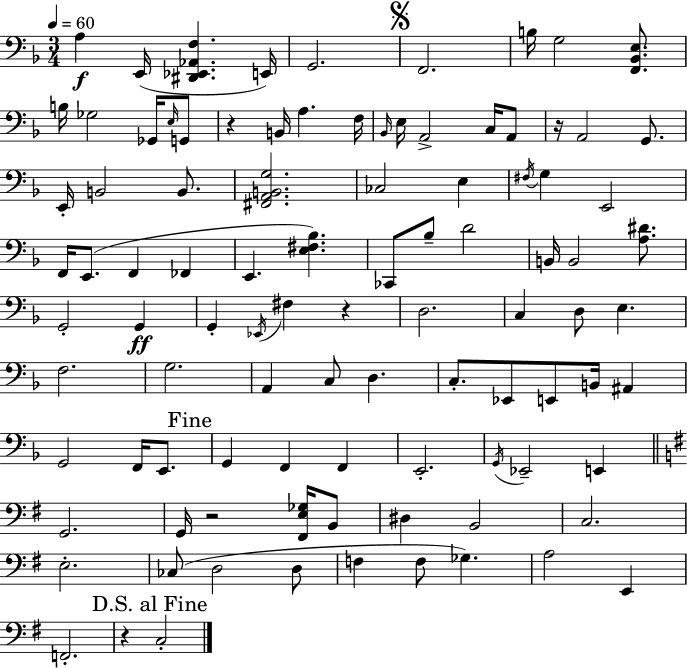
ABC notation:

X:1
T:
M:3/4
L:1/8
Q:1/4=60
K:F clef=bass
!f!A,2 (E,,/2 [^D,,_E,,_A,,F,]3 =E,,/2) | G,,6 !segno!| F,,6 | =B,/2 G,4 [F,,_B,,E,]3/2 |
=B,/2 _G,4 _G,,/2 {E,/2} =G,, | z2 =B,,/2 A,3 F,/2 | {B,,/2} E,/2 !accent!A,,4 C,/2 A,, | z/2 A,,4 G,,3/2 |
.E,,/2 =B,,4 =B,,3/2 | [^F,,A,,=B,,G,]6 | _C,4 E,2 | {/^F,/2} G,2 E,,4 |
F,,/2 (E,,3/2 F,,2 _F,,2 | E,,3 [E,^F,B,]3) | _C,, !tenuto!B, D4 | =B,,/2 =B,,4 [A,^D]3/2 |
.G,,4 !ff!G,,2 | .G,,2 {/_E,,/2} ^F,2 z2 | D,6 | C,2 D, E,3 |
F,6 | G,6 | A,,2 C, D,3 | .C,3/2 _E,, =E,, =B,,/2 ^A,,2 |
G,,4 F,,/2 E,,3/2 "^Fine"| G,,2 F,,2 F,,2 | .E,,6 | {/G,,/2} !tenuto!_E,,4 =E,,2 ||
K:G clef=bass
G,,6 | G,,/2 z4 [F,,E,_G,]/2 B,, | ^D,2 B,,4 | C,6 |
.E,6 | (_C, D,4 D, | =F,2 =F, _G,3) | A,4 E,,2 |
.=F,,6 | z2 .C,4 "^D.S. al Fine"|]